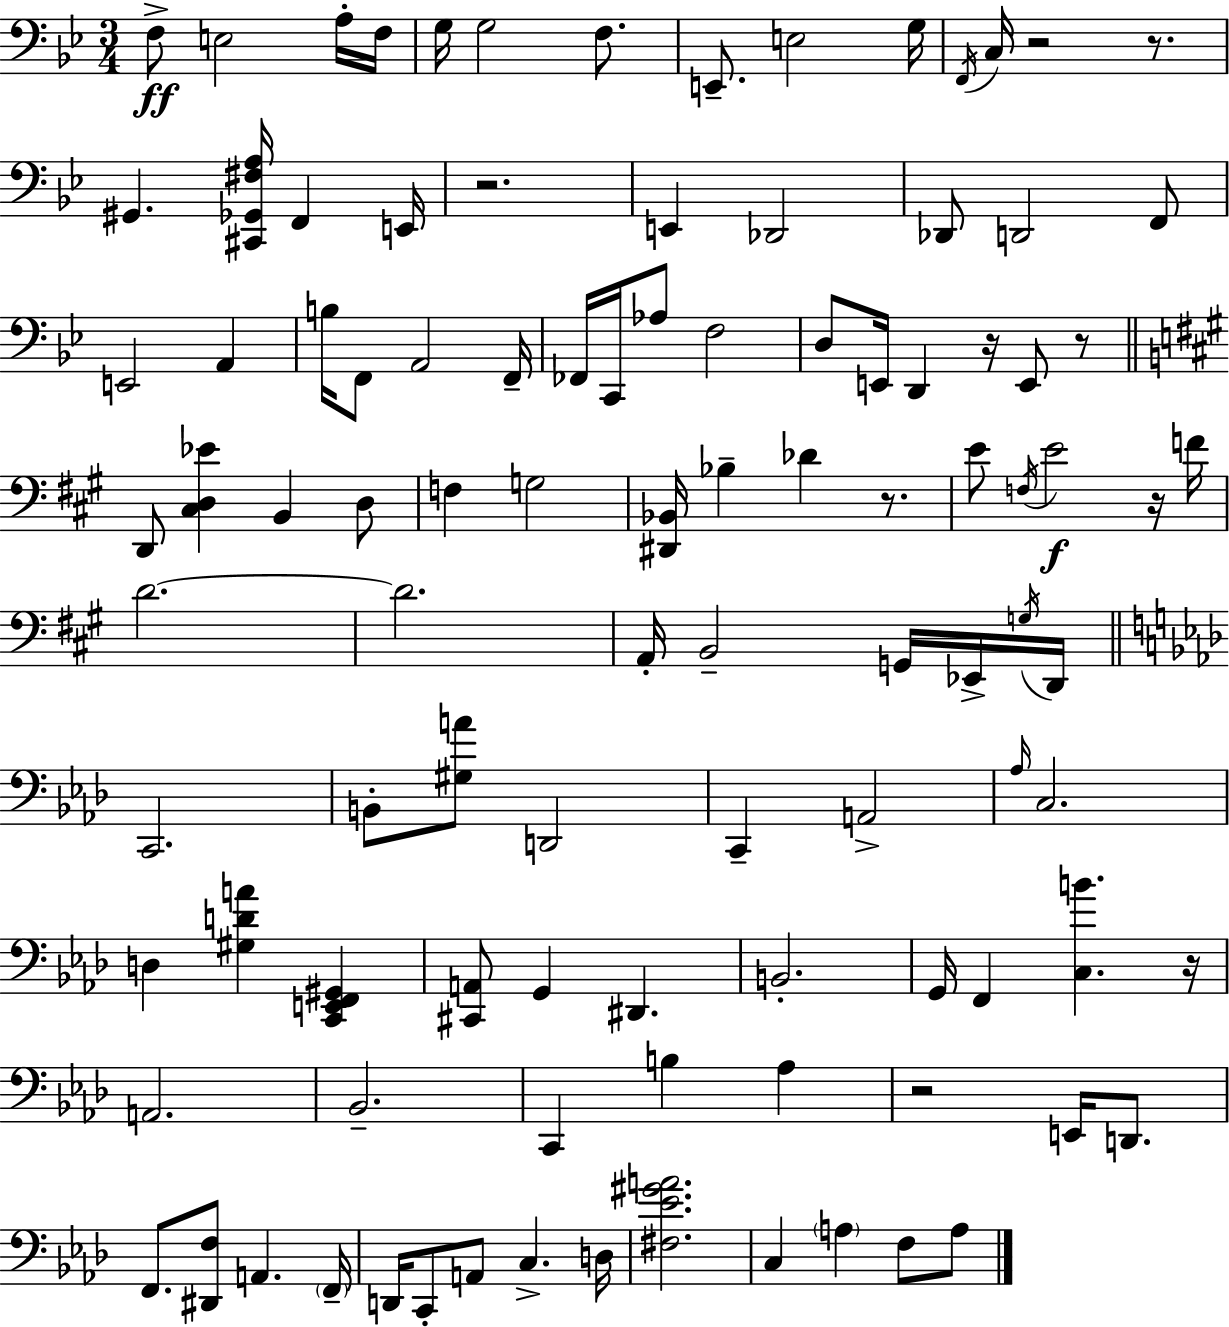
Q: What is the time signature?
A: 3/4